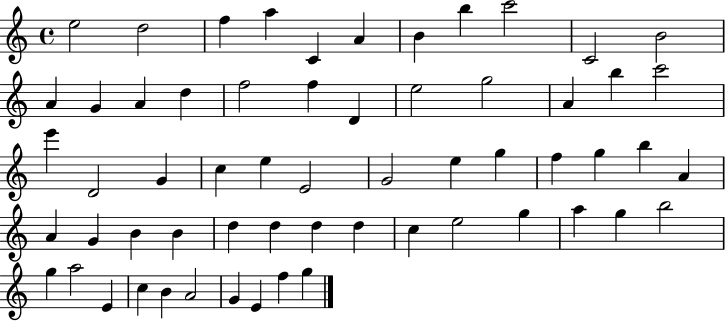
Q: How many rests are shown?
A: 0